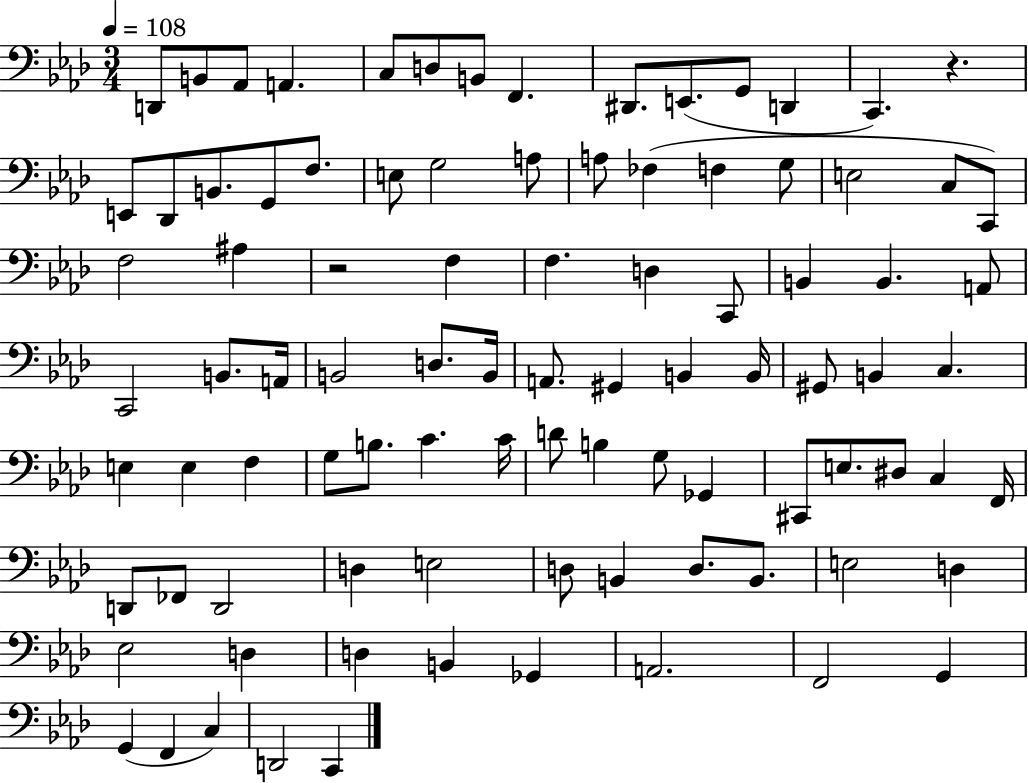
D2/e B2/e Ab2/e A2/q. C3/e D3/e B2/e F2/q. D#2/e. E2/e. G2/e D2/q C2/q. R/q. E2/e Db2/e B2/e. G2/e F3/e. E3/e G3/h A3/e A3/e Fb3/q F3/q G3/e E3/h C3/e C2/e F3/h A#3/q R/h F3/q F3/q. D3/q C2/e B2/q B2/q. A2/e C2/h B2/e. A2/s B2/h D3/e. B2/s A2/e. G#2/q B2/q B2/s G#2/e B2/q C3/q. E3/q E3/q F3/q G3/e B3/e. C4/q. C4/s D4/e B3/q G3/e Gb2/q C#2/e E3/e. D#3/e C3/q F2/s D2/e Fb2/e D2/h D3/q E3/h D3/e B2/q D3/e. B2/e. E3/h D3/q Eb3/h D3/q D3/q B2/q Gb2/q A2/h. F2/h G2/q G2/q F2/q C3/q D2/h C2/q